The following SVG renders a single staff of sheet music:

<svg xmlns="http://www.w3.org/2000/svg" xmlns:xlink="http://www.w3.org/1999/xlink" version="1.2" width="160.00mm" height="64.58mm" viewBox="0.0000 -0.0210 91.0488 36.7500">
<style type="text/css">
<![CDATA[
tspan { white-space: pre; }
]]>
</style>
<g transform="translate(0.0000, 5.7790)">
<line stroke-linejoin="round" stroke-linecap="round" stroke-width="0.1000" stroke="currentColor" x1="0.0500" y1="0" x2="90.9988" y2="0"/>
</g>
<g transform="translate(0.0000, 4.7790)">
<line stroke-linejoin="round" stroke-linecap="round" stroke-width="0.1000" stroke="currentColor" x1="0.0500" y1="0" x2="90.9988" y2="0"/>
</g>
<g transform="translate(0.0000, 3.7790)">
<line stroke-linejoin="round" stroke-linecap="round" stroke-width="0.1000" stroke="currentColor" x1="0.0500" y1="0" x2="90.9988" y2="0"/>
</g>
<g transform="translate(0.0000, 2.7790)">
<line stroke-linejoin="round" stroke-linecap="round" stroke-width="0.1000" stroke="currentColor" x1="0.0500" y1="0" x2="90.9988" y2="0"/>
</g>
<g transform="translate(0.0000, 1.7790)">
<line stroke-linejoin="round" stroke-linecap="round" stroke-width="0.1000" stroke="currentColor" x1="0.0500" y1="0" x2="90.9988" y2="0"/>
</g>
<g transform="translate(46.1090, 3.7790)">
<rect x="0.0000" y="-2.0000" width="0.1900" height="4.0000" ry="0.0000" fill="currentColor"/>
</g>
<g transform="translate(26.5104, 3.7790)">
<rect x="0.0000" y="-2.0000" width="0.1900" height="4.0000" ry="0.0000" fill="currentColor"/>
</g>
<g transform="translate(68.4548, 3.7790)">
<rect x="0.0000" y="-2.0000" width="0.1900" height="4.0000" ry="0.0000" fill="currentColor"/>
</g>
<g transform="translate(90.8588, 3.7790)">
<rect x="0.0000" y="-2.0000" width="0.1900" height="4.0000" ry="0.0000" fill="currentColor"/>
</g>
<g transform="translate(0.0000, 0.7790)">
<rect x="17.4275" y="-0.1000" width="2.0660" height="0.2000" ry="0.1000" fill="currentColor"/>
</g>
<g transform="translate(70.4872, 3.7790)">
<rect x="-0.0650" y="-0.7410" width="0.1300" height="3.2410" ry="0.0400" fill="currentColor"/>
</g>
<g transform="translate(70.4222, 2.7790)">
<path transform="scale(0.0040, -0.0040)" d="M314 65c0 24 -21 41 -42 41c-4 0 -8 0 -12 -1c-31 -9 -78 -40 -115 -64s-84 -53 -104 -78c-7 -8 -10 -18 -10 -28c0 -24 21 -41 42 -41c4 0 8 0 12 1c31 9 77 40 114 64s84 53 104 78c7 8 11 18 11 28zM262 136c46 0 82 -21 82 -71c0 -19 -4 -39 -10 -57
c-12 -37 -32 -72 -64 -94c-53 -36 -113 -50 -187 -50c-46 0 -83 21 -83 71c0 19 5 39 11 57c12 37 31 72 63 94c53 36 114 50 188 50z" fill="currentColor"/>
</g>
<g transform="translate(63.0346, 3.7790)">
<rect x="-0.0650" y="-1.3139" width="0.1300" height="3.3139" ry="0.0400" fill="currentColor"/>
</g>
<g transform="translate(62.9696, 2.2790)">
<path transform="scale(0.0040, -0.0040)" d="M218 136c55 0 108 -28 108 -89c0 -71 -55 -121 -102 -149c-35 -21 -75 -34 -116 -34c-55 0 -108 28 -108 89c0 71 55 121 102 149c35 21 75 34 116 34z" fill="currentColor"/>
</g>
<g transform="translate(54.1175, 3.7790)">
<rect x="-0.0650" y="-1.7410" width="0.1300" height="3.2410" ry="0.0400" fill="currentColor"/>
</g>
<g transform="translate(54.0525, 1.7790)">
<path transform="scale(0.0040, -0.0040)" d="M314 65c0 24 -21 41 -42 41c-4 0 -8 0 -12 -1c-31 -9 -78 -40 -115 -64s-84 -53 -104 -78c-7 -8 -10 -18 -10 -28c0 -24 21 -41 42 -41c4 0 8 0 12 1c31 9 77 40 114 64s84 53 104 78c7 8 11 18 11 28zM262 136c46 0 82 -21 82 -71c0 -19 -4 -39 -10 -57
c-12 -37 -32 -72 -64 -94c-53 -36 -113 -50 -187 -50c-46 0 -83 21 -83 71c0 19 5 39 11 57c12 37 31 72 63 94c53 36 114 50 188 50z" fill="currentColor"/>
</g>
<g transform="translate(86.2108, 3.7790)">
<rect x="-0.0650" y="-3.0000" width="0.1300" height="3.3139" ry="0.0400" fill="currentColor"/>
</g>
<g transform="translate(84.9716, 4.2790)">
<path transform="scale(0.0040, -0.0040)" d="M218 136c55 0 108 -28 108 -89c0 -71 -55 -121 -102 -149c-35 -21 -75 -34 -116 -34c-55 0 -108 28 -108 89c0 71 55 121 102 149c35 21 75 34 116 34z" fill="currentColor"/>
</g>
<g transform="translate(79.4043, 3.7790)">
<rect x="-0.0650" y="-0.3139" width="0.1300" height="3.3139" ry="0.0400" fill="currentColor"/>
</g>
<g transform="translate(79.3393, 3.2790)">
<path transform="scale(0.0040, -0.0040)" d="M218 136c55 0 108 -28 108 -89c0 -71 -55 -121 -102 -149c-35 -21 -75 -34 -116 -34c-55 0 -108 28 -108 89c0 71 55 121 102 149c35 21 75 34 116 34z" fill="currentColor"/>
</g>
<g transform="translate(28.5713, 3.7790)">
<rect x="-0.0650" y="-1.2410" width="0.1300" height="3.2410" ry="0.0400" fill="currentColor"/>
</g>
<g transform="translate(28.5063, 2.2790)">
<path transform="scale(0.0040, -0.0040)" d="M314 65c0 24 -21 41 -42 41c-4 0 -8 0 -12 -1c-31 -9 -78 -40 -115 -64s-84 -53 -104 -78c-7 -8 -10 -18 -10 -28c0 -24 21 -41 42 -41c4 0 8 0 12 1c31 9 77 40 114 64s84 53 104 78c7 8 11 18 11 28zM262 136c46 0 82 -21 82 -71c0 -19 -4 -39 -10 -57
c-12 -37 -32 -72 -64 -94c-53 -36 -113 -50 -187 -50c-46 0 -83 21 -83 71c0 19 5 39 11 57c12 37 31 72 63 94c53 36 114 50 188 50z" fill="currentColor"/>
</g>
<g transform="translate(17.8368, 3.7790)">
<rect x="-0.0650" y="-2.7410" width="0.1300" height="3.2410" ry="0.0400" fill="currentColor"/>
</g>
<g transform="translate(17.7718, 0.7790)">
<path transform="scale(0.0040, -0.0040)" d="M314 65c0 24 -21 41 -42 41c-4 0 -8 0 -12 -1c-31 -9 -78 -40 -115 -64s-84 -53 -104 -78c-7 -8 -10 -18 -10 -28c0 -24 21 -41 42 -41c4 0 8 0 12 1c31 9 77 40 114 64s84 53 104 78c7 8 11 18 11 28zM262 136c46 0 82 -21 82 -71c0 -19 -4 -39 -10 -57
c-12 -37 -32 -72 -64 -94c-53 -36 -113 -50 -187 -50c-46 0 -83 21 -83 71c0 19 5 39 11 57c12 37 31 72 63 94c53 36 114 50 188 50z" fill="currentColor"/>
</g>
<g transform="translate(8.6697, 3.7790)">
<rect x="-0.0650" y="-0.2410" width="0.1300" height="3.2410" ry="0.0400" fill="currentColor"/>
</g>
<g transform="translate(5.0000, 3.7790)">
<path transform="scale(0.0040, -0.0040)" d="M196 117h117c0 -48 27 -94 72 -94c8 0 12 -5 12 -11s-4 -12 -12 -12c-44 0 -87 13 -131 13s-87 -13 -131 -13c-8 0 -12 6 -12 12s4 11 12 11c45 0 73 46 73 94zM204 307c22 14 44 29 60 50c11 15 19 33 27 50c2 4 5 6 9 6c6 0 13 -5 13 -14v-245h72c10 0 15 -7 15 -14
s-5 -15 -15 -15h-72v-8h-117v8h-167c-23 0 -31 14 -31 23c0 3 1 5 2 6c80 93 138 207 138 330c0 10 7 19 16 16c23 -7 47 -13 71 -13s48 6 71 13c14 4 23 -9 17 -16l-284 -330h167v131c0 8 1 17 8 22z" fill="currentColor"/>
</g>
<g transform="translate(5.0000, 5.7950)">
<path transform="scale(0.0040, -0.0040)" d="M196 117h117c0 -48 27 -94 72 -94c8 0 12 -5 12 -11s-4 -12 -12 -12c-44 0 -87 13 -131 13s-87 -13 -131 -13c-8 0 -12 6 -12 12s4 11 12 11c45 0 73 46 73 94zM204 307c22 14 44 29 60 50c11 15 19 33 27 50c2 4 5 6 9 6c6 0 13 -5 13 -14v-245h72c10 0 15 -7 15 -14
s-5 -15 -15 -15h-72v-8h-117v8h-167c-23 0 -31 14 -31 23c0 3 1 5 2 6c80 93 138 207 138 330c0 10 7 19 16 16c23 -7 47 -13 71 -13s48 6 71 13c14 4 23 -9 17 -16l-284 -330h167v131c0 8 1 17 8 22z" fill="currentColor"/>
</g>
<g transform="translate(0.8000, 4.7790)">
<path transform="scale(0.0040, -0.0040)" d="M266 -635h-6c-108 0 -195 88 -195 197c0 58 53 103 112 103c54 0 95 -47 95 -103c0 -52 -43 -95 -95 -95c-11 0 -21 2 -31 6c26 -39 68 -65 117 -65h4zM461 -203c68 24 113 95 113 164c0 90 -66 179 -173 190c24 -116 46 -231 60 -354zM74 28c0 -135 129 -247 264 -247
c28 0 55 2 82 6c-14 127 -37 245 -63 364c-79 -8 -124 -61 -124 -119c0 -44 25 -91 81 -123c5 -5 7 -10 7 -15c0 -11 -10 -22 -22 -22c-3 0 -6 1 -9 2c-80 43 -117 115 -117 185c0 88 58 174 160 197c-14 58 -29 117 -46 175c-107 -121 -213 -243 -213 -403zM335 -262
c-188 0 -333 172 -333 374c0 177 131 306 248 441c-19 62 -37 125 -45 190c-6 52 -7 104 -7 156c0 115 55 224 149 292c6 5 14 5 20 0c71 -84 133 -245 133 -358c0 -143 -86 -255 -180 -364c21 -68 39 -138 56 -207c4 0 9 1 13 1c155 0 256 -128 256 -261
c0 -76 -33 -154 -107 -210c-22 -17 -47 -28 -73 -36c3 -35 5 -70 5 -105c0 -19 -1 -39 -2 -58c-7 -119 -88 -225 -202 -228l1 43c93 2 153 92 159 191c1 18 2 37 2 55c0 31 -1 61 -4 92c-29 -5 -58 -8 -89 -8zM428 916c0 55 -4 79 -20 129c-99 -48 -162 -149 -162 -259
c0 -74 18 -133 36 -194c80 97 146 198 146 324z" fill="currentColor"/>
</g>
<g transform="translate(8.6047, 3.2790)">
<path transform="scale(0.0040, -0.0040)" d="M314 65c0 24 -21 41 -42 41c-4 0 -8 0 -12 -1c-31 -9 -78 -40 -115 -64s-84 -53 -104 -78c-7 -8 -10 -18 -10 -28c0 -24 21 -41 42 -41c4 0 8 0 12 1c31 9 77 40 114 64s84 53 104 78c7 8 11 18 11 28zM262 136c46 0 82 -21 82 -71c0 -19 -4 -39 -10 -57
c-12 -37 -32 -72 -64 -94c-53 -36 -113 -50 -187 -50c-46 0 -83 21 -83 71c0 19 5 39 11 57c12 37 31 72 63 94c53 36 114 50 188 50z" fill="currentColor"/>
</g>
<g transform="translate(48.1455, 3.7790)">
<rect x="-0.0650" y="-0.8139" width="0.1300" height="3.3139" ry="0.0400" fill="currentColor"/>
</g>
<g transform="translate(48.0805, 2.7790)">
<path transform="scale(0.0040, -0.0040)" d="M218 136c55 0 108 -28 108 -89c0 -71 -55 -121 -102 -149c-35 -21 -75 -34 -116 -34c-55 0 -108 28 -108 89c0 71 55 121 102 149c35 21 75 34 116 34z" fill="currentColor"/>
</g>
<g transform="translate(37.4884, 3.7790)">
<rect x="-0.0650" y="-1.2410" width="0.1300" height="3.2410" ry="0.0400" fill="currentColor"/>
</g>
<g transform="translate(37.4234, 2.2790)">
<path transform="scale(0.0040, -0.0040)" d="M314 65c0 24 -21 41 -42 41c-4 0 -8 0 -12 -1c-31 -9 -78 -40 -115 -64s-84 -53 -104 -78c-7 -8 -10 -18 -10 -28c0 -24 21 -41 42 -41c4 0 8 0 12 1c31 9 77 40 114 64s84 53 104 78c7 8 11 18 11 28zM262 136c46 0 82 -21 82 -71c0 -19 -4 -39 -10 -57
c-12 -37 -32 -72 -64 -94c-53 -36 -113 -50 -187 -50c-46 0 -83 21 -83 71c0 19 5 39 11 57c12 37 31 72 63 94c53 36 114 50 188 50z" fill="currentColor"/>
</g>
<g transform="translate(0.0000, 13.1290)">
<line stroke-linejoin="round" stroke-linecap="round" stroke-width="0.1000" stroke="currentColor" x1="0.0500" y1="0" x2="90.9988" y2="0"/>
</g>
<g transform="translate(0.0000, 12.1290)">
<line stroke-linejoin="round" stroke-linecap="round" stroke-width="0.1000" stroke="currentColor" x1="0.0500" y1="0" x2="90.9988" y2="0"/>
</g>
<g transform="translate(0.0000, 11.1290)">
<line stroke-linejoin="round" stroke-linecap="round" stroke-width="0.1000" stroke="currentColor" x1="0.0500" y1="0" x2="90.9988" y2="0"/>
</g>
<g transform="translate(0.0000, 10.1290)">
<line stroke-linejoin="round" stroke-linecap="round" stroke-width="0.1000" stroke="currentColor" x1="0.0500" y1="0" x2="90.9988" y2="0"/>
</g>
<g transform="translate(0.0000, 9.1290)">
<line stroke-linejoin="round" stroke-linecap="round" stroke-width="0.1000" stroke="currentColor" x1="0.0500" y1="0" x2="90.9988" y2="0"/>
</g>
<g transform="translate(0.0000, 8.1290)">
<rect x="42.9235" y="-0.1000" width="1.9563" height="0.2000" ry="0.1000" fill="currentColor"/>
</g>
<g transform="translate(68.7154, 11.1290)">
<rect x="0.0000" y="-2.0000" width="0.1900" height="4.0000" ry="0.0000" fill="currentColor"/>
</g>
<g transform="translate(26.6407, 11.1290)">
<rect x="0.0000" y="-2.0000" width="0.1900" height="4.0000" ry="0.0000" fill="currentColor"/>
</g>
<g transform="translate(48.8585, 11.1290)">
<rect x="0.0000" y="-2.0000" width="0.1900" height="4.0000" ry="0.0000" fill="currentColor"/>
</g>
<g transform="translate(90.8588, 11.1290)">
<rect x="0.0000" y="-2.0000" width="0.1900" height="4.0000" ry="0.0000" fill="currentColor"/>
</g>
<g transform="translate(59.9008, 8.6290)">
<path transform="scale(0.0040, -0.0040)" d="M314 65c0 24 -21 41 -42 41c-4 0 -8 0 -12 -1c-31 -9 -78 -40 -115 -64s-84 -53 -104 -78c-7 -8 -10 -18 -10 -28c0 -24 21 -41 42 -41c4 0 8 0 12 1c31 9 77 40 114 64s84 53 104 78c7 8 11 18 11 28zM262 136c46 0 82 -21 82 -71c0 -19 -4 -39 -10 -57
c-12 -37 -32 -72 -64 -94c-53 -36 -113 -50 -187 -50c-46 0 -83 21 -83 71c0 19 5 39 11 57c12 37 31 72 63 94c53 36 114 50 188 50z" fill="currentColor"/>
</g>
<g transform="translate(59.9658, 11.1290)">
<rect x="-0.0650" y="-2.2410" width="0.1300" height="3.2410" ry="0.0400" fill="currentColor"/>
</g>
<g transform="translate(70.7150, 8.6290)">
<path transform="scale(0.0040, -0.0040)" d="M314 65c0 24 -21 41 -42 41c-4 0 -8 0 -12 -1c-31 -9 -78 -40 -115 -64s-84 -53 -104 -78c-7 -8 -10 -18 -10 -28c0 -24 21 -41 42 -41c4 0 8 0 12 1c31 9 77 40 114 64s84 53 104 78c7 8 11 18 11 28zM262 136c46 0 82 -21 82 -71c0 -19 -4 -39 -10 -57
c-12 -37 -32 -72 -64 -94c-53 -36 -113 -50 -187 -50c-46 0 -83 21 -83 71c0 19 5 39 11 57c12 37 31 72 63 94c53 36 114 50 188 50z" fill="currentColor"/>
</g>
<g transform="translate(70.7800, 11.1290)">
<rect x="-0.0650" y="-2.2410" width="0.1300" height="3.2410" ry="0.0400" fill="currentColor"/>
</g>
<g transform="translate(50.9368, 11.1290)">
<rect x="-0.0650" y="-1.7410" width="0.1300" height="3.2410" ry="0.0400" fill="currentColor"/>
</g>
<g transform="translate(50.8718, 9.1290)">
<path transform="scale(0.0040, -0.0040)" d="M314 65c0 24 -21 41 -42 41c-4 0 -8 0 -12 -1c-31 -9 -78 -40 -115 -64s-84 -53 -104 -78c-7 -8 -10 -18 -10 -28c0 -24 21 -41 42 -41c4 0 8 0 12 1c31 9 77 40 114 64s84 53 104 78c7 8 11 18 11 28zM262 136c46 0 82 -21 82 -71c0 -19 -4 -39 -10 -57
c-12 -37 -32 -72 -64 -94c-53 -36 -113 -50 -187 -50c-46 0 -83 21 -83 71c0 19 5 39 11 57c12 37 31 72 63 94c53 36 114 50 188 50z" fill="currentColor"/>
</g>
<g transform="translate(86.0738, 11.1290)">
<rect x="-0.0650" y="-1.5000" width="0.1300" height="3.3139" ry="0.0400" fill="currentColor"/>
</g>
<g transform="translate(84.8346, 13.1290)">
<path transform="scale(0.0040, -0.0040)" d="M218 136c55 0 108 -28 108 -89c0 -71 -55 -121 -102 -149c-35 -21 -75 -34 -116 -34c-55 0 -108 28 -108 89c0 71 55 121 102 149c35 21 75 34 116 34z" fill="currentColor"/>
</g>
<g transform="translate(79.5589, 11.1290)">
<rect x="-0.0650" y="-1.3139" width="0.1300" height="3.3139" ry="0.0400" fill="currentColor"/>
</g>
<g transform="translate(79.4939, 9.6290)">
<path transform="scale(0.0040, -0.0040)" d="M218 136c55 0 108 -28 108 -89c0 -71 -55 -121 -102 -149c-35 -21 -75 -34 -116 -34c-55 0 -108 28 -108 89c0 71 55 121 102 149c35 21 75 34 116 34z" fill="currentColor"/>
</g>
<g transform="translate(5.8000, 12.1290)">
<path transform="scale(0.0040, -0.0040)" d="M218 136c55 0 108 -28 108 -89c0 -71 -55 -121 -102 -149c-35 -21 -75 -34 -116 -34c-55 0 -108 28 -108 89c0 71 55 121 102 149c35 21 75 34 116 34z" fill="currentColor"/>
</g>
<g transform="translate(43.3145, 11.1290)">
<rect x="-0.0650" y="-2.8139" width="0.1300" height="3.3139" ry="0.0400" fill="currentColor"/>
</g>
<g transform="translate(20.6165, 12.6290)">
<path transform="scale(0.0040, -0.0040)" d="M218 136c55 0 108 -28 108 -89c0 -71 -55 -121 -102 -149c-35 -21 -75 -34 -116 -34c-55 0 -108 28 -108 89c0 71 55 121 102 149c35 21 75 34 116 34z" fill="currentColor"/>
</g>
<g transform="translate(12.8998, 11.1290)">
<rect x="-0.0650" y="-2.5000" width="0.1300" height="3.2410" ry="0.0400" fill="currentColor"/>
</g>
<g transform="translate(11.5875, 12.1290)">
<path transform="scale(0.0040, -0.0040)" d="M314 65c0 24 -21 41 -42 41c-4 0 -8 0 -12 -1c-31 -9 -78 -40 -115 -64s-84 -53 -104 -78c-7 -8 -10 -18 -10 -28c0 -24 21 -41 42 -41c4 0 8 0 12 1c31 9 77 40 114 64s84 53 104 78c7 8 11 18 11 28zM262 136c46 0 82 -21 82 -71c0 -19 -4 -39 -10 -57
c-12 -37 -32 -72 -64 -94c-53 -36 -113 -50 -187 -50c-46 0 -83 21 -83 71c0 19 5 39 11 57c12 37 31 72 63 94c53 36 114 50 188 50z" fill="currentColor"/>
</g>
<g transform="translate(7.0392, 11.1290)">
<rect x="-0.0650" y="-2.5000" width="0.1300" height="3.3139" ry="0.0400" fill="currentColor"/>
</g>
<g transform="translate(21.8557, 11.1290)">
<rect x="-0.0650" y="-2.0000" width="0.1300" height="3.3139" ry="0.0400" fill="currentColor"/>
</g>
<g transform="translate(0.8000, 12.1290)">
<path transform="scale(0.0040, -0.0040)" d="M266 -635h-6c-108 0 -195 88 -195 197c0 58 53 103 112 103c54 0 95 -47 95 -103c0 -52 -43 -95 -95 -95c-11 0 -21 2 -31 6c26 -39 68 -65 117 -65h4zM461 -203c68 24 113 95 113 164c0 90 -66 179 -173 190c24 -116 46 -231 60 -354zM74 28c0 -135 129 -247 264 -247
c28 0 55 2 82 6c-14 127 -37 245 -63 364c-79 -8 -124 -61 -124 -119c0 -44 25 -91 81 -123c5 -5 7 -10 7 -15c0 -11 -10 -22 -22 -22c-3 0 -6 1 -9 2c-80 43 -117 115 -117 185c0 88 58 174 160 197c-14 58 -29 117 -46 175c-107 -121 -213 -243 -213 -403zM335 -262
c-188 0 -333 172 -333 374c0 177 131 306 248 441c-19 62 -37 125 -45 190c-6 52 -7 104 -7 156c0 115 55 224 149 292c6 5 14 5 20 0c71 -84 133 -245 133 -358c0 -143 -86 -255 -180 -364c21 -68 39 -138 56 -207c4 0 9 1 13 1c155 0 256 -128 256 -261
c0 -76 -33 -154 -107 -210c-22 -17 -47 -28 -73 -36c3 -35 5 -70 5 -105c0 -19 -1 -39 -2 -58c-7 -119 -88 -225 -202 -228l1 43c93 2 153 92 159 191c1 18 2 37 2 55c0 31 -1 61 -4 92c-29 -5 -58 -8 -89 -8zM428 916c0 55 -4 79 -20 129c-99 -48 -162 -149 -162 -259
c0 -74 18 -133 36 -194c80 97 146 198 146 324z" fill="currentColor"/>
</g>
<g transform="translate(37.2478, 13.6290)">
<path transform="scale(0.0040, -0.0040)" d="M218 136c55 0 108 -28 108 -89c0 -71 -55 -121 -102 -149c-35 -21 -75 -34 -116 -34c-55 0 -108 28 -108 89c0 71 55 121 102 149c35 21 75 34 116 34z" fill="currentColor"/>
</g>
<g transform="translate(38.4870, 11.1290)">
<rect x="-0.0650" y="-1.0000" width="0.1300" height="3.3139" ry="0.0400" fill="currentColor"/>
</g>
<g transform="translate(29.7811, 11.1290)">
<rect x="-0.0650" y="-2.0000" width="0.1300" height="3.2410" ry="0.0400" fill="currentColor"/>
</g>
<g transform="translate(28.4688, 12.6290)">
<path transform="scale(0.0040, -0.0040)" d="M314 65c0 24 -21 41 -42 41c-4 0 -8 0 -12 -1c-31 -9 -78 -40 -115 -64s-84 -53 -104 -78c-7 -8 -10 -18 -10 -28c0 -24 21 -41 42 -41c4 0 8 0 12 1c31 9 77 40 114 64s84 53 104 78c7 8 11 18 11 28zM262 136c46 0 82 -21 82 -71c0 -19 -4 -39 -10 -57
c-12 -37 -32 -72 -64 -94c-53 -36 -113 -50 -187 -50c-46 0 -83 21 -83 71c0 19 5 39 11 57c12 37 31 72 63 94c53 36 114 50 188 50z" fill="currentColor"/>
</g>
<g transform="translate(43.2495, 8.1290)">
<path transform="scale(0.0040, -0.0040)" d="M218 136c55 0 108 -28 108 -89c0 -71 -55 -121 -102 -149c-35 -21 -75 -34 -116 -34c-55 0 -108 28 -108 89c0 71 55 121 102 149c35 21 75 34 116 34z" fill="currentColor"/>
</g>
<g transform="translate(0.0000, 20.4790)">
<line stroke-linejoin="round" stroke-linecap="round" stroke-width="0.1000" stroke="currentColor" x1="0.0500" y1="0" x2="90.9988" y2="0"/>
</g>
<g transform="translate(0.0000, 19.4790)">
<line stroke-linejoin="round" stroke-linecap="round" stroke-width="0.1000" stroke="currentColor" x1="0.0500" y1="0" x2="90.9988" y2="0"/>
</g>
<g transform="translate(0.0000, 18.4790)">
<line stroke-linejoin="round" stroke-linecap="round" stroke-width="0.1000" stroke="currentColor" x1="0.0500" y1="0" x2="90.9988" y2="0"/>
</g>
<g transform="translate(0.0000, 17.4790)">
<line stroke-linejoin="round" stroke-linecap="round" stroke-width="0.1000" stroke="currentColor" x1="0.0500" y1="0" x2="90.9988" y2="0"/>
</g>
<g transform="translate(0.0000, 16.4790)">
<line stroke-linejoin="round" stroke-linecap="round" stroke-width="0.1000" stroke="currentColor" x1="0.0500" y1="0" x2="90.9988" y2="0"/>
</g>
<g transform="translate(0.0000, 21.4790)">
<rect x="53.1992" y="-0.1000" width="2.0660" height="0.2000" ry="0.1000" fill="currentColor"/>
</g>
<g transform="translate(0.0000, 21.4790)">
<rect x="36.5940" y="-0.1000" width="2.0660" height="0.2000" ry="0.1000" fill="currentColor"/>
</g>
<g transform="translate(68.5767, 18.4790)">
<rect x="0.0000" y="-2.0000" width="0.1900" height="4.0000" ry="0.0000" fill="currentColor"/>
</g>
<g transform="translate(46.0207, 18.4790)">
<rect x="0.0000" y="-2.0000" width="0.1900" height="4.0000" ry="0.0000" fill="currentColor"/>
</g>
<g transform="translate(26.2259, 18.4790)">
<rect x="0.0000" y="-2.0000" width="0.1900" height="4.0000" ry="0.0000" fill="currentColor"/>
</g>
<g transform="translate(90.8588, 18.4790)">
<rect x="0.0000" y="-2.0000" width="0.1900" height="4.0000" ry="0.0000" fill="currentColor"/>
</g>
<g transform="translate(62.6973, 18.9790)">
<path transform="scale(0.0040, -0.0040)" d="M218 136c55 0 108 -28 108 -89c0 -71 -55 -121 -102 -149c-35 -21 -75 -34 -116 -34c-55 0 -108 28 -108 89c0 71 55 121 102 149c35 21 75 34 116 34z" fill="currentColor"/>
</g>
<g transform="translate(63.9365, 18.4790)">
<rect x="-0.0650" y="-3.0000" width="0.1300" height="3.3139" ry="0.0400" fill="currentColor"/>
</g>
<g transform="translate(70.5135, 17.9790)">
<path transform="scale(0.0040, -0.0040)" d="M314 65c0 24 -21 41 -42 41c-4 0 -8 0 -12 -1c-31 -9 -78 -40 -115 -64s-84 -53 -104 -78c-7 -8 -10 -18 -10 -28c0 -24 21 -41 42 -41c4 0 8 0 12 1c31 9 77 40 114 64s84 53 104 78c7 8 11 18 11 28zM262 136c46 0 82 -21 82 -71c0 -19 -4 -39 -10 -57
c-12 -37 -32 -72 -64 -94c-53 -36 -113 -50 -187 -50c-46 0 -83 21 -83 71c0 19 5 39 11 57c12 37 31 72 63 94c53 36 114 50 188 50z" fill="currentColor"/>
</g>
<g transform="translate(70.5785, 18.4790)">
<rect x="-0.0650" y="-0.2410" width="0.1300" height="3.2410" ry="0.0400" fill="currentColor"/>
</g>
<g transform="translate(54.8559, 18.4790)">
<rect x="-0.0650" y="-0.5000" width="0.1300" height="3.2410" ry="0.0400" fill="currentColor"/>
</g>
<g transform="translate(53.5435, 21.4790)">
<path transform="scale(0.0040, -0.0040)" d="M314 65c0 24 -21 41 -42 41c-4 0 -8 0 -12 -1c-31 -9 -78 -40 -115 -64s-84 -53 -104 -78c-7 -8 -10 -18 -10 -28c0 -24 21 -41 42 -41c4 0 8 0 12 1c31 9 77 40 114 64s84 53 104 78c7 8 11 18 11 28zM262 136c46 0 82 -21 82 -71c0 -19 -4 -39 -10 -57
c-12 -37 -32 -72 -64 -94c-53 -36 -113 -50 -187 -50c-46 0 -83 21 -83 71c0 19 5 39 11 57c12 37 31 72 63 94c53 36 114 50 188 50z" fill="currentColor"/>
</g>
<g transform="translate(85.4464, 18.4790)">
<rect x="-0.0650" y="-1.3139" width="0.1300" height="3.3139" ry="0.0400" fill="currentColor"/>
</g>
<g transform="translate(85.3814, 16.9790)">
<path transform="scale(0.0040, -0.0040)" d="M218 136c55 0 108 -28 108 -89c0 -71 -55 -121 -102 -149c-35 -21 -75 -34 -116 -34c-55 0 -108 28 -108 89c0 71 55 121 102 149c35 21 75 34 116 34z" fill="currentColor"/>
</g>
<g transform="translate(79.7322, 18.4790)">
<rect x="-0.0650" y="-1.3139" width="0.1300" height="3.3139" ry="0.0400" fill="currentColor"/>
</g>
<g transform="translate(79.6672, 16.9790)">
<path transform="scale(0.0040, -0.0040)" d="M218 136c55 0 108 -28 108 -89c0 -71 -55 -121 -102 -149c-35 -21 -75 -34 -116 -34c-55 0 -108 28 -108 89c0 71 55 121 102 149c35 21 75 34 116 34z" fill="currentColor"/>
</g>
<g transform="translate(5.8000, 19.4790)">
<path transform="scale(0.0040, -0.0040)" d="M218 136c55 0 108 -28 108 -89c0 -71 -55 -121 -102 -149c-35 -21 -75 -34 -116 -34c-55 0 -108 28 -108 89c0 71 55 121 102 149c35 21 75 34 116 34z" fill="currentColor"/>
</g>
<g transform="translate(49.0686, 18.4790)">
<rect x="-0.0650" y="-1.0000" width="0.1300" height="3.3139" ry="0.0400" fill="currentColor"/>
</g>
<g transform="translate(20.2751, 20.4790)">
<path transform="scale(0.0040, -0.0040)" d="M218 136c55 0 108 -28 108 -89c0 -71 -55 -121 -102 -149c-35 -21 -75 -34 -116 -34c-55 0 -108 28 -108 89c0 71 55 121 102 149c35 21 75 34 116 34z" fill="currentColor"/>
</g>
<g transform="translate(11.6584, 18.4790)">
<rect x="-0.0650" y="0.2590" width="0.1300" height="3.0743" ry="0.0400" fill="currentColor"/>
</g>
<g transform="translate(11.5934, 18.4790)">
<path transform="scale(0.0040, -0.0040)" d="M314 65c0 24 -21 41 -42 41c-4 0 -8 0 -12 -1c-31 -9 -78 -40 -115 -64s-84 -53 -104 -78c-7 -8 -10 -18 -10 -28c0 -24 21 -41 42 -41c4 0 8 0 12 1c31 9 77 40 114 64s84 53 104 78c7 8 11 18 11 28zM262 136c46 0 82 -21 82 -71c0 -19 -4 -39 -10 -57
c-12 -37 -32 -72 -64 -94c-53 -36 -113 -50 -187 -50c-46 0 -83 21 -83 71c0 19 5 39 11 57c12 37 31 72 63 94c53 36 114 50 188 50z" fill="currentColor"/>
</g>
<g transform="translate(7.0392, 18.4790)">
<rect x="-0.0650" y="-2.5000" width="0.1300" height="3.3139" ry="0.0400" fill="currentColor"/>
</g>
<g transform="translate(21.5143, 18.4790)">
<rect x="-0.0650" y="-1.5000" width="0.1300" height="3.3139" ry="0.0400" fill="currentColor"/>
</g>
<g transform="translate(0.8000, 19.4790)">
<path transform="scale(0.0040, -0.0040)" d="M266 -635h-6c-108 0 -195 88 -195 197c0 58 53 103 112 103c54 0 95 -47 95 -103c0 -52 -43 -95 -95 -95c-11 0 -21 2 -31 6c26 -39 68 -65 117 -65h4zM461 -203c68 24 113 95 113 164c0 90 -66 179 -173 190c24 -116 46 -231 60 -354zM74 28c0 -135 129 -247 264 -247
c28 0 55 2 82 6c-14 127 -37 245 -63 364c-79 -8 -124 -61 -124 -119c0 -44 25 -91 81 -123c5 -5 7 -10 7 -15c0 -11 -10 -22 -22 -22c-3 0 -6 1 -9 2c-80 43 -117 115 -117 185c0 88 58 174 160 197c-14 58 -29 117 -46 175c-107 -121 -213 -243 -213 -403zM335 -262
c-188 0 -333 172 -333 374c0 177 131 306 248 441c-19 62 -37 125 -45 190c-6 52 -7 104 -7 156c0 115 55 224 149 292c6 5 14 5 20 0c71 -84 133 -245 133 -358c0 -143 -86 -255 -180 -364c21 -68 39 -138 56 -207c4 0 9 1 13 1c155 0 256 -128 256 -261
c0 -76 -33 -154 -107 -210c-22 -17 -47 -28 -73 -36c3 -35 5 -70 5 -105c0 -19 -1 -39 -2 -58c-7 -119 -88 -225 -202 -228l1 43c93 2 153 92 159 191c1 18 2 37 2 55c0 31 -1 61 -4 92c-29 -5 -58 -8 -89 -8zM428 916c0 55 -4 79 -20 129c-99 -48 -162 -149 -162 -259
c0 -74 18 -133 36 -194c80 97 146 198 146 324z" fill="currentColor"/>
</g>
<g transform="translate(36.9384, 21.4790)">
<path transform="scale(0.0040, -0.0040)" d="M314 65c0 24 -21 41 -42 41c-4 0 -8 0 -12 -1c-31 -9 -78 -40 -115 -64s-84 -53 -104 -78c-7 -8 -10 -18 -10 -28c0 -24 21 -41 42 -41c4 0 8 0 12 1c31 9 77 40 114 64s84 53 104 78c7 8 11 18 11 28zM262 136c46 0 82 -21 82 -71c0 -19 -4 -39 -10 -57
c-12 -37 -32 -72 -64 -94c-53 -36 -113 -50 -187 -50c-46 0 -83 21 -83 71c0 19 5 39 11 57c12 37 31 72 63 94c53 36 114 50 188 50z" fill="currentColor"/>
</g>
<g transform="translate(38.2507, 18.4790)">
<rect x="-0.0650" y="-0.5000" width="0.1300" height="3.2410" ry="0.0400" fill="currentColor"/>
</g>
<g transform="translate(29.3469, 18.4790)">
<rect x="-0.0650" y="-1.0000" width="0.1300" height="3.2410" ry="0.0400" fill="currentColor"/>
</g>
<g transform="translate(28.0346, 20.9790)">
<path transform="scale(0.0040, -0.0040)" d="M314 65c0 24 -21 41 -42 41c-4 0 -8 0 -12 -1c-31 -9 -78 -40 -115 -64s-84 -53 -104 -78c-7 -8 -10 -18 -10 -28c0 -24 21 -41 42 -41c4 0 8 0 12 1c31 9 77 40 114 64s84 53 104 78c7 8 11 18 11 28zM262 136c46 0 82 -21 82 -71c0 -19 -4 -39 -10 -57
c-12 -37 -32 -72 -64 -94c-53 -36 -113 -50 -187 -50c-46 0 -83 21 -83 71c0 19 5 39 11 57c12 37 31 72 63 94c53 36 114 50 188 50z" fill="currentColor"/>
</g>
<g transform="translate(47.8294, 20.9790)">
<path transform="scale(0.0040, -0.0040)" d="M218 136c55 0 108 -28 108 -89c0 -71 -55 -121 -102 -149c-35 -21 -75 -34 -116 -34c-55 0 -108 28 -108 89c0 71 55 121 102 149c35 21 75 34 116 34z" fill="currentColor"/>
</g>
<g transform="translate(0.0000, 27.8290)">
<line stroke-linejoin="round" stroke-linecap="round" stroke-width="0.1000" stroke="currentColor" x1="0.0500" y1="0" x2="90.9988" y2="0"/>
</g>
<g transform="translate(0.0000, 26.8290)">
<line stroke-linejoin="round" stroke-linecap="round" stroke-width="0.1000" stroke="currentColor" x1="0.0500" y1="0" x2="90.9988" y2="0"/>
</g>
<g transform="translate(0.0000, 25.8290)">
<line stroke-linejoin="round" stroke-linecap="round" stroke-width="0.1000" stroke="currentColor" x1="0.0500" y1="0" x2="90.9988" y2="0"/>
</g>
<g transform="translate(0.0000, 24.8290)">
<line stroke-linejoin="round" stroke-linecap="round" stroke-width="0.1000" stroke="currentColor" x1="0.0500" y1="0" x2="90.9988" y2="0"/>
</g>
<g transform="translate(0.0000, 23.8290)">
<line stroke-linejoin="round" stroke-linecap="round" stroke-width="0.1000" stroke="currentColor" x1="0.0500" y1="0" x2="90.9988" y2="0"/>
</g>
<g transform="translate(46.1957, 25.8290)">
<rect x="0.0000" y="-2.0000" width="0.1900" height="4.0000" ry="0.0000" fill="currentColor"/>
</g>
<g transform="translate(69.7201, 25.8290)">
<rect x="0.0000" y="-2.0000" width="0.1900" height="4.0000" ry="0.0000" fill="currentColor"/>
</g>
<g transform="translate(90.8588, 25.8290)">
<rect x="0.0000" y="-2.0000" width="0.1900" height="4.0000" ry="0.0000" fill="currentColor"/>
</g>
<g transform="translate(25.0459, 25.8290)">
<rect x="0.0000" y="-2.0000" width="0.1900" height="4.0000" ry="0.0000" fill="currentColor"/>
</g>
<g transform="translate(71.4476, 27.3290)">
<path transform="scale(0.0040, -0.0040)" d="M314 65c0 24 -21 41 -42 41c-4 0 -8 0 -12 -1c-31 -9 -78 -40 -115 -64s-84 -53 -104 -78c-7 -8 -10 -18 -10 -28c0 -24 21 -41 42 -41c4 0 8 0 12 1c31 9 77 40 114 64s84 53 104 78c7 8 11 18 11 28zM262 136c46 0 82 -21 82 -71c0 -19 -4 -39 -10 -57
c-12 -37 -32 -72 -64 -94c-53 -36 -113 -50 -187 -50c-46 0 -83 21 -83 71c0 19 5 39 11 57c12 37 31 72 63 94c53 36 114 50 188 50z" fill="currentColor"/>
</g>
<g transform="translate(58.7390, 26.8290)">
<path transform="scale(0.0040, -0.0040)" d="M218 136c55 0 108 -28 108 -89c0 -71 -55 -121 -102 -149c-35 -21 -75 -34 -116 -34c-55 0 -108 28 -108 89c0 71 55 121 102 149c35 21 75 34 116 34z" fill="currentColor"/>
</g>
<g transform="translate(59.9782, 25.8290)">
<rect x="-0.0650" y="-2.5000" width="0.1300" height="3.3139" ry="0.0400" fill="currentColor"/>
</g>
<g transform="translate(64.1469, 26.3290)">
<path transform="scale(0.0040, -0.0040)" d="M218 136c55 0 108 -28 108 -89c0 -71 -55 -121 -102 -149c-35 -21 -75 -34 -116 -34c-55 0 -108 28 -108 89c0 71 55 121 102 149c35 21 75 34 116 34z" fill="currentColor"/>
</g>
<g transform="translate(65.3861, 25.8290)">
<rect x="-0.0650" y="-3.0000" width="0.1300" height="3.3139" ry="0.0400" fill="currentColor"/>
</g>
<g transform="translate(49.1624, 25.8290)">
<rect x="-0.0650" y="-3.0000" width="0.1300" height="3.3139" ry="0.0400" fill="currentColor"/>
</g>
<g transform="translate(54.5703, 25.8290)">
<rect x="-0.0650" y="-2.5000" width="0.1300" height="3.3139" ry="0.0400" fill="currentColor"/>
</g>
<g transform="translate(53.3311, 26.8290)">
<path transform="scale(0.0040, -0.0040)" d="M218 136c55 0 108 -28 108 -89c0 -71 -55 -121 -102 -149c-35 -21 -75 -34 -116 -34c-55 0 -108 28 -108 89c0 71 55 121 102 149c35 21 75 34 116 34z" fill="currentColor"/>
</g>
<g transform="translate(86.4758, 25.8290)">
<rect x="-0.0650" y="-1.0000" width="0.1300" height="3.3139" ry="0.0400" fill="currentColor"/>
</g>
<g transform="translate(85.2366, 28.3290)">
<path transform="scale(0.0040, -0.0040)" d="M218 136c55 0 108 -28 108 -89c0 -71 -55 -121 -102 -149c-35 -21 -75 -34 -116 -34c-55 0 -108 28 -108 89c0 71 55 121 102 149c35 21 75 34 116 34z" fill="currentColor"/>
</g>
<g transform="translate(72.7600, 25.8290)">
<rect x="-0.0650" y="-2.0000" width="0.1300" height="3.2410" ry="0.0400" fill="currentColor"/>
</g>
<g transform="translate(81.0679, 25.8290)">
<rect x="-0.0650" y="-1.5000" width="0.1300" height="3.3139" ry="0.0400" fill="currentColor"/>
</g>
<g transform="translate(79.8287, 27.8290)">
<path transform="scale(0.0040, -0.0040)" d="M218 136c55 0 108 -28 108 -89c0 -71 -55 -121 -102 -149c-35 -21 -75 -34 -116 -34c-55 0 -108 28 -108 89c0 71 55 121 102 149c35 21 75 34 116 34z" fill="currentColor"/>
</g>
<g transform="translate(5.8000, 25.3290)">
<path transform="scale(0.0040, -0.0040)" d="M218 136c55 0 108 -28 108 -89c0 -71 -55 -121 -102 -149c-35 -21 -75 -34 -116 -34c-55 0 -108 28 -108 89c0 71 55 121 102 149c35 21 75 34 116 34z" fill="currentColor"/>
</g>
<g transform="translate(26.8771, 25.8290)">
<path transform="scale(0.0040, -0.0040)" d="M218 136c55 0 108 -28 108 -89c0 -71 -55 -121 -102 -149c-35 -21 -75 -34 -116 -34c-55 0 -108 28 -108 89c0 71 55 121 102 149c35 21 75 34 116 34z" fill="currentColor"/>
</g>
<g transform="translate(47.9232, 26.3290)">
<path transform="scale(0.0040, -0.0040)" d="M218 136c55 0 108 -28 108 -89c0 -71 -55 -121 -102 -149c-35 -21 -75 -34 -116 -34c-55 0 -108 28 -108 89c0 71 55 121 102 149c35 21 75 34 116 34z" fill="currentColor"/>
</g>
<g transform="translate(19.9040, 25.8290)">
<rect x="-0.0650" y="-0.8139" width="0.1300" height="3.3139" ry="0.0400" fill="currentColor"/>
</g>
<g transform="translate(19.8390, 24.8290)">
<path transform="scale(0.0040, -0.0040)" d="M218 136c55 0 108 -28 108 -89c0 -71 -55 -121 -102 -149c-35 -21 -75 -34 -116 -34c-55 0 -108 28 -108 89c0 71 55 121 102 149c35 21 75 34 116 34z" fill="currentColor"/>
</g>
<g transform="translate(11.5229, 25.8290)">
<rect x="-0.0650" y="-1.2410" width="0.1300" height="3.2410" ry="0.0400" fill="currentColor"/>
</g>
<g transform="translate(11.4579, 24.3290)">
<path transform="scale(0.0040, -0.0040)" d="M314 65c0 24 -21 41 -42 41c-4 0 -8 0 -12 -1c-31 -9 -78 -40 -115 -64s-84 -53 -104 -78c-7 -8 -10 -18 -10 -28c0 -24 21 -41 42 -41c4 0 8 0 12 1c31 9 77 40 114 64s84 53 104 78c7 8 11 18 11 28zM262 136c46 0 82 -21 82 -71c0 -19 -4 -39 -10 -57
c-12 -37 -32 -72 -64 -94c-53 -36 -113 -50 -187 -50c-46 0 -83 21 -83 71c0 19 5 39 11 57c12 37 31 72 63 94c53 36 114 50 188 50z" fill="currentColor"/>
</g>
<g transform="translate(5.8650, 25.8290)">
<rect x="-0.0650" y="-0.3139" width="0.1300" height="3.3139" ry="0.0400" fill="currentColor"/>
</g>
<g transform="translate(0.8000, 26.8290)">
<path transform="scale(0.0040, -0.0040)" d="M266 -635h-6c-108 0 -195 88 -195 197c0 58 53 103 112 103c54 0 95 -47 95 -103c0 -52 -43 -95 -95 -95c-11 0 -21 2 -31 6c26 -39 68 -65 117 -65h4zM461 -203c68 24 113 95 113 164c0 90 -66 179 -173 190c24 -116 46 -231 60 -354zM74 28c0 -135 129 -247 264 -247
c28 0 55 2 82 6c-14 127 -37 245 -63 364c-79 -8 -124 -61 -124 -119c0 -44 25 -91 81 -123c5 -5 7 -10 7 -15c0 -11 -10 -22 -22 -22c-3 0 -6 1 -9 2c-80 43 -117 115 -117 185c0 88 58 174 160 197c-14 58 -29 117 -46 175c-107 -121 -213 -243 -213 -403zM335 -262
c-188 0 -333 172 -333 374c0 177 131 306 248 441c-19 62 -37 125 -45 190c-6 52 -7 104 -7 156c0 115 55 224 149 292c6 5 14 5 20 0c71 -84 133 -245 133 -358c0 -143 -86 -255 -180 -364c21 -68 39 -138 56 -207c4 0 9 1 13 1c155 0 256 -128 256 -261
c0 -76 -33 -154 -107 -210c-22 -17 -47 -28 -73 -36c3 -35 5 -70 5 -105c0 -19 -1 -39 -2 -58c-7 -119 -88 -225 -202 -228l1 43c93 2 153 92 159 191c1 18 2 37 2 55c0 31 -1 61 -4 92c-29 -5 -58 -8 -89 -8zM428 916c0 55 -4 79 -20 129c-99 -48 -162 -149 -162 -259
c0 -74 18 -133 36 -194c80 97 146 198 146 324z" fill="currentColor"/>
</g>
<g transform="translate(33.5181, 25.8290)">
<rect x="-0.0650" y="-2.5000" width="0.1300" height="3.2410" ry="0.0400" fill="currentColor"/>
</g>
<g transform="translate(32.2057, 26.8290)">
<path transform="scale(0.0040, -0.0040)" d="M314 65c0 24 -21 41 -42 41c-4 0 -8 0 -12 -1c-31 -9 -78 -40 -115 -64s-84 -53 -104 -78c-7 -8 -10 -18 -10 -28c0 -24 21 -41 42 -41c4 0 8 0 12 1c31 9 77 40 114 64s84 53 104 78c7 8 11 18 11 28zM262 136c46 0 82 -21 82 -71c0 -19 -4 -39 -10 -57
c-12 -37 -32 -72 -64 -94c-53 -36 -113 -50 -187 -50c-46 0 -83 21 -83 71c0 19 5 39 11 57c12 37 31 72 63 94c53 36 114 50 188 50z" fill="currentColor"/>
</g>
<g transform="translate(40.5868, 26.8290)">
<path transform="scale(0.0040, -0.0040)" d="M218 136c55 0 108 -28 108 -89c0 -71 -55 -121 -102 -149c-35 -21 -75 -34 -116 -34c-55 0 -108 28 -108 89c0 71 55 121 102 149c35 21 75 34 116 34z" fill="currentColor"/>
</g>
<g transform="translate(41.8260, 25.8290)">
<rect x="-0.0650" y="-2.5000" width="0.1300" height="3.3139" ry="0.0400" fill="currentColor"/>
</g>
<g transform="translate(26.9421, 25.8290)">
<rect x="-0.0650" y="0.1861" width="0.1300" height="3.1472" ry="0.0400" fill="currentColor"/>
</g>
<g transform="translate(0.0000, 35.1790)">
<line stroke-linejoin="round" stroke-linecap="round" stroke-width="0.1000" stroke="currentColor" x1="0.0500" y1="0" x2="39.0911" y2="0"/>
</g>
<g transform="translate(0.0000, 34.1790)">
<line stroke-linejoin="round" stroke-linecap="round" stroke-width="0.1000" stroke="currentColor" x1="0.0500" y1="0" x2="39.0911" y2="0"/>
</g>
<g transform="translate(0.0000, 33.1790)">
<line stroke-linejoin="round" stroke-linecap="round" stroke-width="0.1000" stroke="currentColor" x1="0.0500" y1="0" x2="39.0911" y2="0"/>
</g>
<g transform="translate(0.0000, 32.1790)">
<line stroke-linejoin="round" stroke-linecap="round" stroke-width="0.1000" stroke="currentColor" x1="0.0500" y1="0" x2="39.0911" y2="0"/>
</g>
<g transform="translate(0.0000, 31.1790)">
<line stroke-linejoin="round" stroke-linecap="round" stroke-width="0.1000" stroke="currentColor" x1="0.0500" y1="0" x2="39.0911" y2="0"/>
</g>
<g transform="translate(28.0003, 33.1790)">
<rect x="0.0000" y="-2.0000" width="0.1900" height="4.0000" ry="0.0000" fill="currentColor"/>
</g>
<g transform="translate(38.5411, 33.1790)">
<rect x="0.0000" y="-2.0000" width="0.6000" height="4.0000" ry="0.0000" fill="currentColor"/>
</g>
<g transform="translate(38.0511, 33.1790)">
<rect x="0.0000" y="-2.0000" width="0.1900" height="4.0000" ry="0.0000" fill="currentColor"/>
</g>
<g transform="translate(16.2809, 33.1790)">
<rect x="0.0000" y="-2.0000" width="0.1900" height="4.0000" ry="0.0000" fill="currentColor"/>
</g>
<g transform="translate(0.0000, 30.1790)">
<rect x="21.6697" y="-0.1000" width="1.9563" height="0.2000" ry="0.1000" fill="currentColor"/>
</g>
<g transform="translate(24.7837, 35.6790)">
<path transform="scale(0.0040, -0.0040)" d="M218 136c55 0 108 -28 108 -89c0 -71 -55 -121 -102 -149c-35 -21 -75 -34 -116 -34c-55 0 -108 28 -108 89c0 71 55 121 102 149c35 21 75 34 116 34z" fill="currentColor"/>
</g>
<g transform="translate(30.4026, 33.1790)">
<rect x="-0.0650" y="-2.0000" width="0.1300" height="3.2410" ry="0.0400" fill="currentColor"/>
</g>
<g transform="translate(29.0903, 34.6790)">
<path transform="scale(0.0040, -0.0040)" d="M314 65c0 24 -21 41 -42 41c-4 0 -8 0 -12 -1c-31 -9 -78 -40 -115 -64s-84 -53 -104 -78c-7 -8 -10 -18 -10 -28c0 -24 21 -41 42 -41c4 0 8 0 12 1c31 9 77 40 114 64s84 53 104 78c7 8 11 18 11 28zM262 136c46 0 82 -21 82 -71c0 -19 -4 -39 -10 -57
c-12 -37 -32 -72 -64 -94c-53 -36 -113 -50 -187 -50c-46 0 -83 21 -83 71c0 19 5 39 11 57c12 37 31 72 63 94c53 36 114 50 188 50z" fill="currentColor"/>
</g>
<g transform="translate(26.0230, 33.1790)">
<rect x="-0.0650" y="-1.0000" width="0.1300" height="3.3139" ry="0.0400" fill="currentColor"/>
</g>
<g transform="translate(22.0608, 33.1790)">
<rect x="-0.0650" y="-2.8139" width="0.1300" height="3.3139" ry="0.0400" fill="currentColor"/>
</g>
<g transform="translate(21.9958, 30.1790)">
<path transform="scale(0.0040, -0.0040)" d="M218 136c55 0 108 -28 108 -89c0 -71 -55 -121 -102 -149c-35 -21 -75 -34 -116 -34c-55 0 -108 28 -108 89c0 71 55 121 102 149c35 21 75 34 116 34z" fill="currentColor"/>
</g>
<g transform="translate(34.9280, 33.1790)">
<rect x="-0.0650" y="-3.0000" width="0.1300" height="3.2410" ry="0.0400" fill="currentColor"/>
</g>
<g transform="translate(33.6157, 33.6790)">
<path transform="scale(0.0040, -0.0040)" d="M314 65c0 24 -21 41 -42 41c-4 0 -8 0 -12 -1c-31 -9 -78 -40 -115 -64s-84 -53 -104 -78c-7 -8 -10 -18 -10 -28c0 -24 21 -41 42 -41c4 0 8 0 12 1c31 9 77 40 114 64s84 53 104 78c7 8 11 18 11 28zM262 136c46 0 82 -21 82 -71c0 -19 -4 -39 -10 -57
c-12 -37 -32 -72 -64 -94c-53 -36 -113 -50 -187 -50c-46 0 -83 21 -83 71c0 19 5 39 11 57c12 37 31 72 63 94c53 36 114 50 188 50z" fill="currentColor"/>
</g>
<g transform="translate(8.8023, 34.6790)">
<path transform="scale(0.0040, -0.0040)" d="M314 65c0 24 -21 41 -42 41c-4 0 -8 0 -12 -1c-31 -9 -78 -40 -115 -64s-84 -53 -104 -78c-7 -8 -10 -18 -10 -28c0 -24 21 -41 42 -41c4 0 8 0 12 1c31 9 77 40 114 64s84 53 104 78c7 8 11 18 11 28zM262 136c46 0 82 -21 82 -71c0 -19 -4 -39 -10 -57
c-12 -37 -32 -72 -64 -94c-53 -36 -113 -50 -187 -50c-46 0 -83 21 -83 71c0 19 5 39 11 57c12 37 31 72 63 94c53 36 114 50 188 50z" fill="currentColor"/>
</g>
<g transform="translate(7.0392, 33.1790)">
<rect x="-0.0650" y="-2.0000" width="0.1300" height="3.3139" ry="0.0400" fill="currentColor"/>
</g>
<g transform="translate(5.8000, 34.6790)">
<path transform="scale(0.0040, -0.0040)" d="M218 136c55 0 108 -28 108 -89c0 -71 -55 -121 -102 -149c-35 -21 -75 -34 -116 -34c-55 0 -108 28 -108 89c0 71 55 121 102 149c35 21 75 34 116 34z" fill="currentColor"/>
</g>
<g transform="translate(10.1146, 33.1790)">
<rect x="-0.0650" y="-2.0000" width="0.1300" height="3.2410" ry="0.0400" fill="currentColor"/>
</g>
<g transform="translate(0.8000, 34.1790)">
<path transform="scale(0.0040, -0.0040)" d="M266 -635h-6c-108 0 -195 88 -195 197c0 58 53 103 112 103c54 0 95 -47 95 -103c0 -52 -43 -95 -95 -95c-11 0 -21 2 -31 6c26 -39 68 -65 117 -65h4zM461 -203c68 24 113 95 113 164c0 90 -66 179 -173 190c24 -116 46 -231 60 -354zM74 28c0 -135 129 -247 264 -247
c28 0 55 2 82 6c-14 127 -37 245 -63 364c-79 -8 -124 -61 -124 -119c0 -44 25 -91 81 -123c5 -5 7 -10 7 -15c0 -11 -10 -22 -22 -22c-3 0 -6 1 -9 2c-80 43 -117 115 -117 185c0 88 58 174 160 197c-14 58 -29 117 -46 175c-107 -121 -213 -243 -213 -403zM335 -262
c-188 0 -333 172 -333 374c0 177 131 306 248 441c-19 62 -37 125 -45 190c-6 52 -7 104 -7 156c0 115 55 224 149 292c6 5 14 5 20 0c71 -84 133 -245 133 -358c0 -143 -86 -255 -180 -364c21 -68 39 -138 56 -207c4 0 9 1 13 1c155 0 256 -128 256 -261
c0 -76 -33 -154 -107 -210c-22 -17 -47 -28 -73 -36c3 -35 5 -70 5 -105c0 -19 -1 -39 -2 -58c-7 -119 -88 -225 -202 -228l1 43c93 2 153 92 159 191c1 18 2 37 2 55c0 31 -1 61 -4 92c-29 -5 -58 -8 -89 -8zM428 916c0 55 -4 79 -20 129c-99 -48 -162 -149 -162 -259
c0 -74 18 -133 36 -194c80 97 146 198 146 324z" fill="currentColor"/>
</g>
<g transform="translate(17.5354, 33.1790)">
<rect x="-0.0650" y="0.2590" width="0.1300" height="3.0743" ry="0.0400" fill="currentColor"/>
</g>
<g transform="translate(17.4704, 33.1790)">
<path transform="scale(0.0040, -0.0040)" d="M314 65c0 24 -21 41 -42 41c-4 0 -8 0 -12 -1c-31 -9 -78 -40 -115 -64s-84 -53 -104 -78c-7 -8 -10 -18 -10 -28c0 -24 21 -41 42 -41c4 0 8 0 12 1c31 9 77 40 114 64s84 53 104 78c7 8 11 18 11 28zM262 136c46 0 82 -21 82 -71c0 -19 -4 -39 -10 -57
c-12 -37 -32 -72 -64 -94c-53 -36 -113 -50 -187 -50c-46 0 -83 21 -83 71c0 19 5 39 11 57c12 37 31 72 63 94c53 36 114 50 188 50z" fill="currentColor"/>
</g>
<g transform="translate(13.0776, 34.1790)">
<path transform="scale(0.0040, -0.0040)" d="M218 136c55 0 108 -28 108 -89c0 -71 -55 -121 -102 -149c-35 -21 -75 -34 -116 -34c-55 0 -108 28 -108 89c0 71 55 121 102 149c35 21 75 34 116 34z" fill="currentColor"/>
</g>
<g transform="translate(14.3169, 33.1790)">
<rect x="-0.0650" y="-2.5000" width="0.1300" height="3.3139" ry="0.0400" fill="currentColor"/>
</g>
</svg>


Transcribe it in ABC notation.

X:1
T:
M:4/4
L:1/8
K:C
c4 a4 | e4 e4 | d2 f4 e2 | d4 c2 A2 |
G2 G4 F2 | F4 D2 a2 | f4 g4 | g4 e2 E2 |
G2 B4 E2 | D4 C4 | D2 C4 A2 | c4 e2 e2 |
c2 e4 d2 | B2 G4 G2 | A2 G2 G2 A2 | F4 E2 D2 |
F2 F4 G2 | B4 a2 D2 | F4 A4 |]